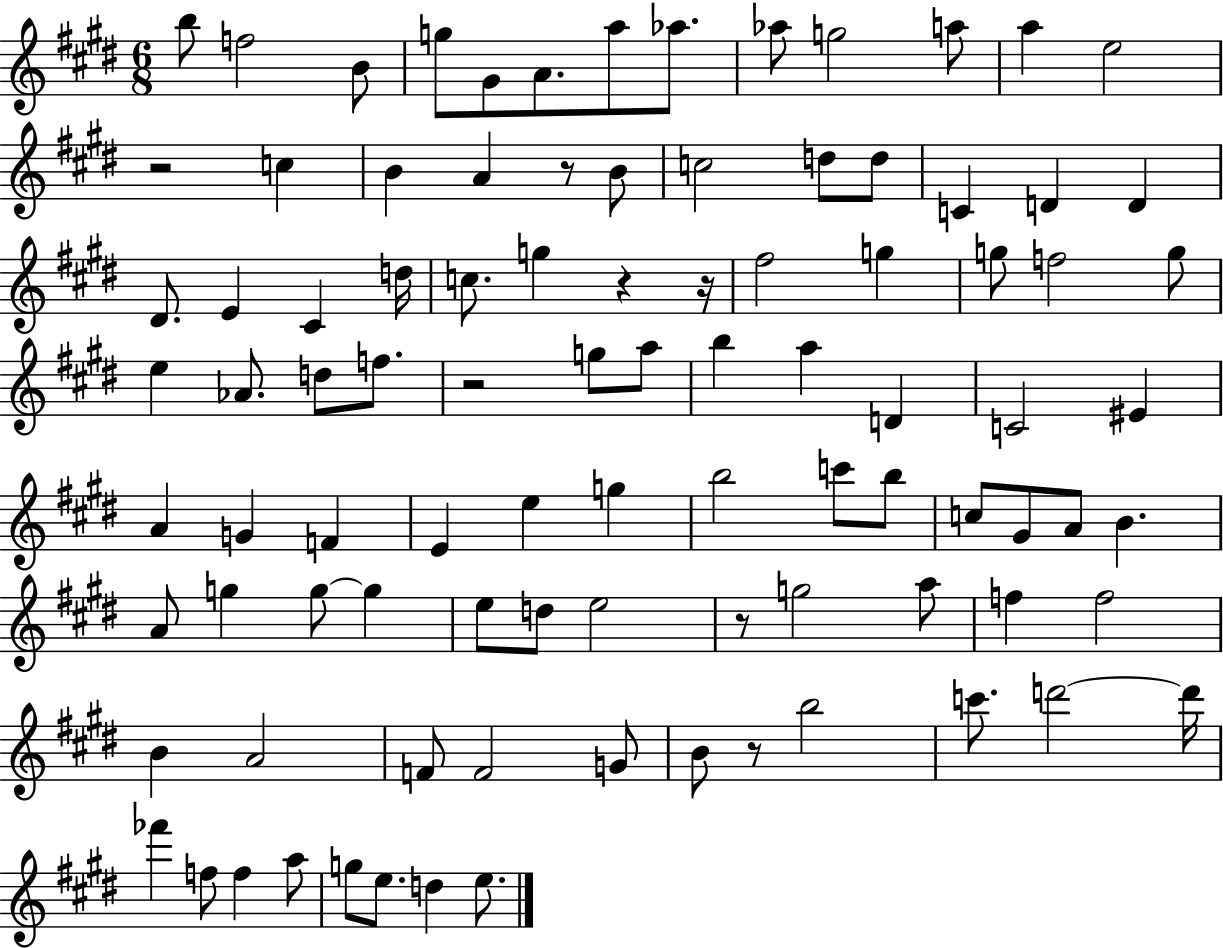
X:1
T:
M:6/8
L:1/8
K:E
b =f4 B | =g ^G A3/2 a _a3/2 | _a =g4 =a | a2 e4 |
z4 =c2 | B2 A2 z B | =c4 =d =d | =C2 =D2 =D2 |
D3/2 E2 C2 =d/2 | =c3/2 =g2 z2 z/2 | f4 =g2 | =g =f4 =g |
e2 _A3/2 =d =f3/2 | z4 =g a | b2 a2 =D2 | =C4 ^E2 |
A2 =G2 =F2 | E2 e2 =g2 | b4 =c' b | =c G A B3 |
A =g2 =g- =g2 | e =d e4 | z =g4 a | =f2 =f4 |
B2 A4 | =F =F4 =G | B z b4 | =c'3/2 =d'4- =d'/2 |
_f'2 =f =f2 a | =g e3/2 =d2 e3/2 |]